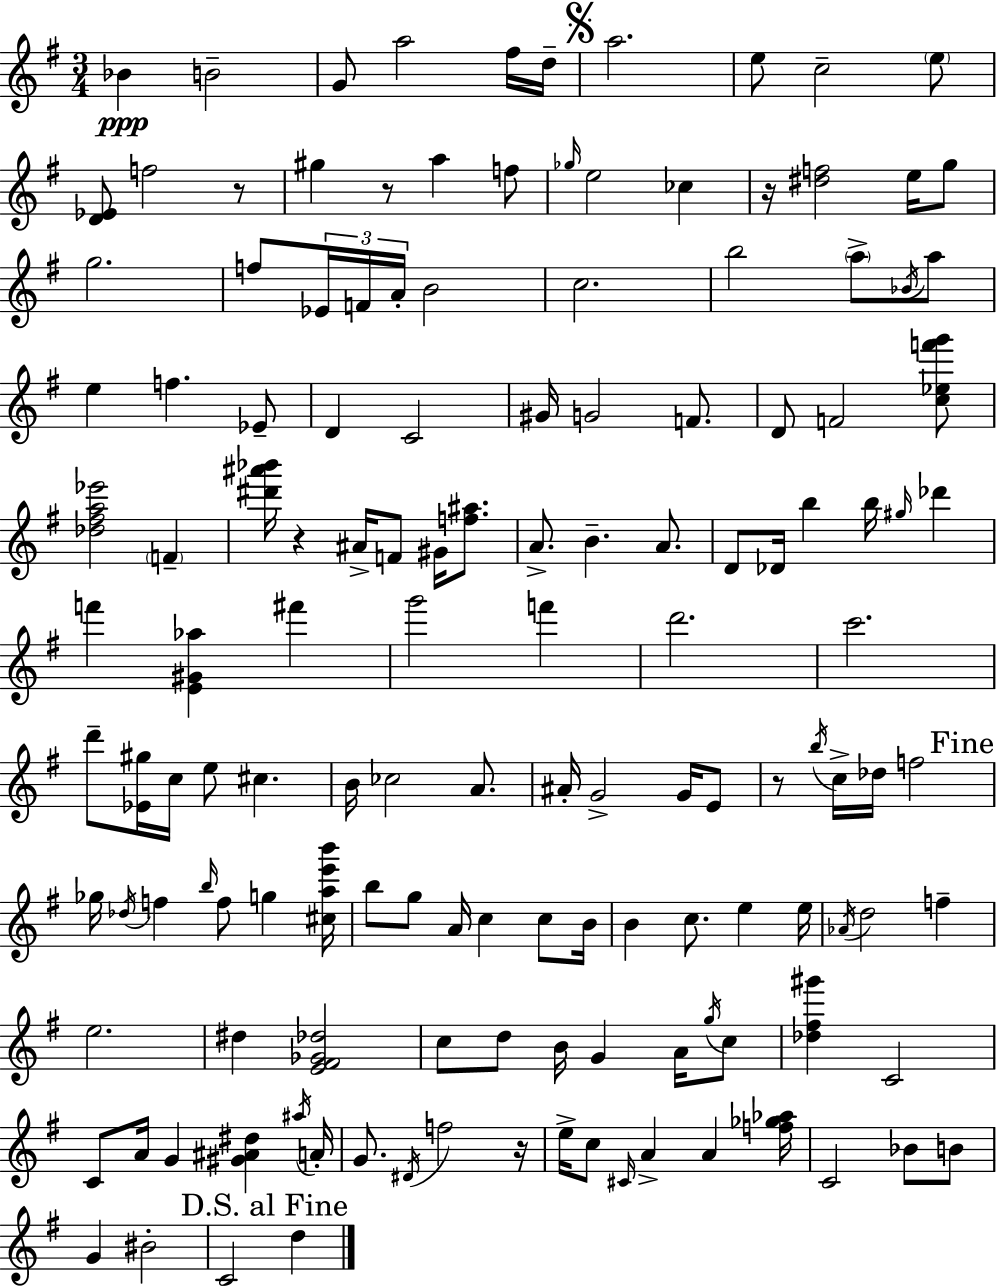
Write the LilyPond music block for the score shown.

{
  \clef treble
  \numericTimeSignature
  \time 3/4
  \key g \major
  bes'4\ppp b'2-- | g'8 a''2 fis''16 d''16-- | \mark \markup { \musicglyph "scripts.segno" } a''2. | e''8 c''2-- \parenthesize e''8 | \break <d' ees'>8 f''2 r8 | gis''4 r8 a''4 f''8 | \grace { ges''16 } e''2 ces''4 | r16 <dis'' f''>2 e''16 g''8 | \break g''2. | f''8 \tuplet 3/2 { ees'16 f'16 a'16-. } b'2 | c''2. | b''2 \parenthesize a''8-> \acciaccatura { bes'16 } a''8 | \break e''4 f''4. ees'8-- | d'4 c'2 | gis'16 g'2 f'8. | d'8 f'2 <c'' ees'' f''' g'''>8 | \break <des'' fis'' a'' ees'''>2 \parenthesize f'4-- | <dis''' ais''' bes'''>16 r4 ais'16-> f'8 gis'16 <f'' ais''>8. | a'8.-> b'4.-- a'8. | d'8 des'16 b''4 b''16 \grace { gis''16 } des'''4 | \break f'''4 <e' gis' aes''>4 fis'''4 | g'''2 f'''4 | d'''2. | c'''2. | \break d'''8-- <ees' gis''>16 c''16 e''8 cis''4. | b'16 ces''2 a'8. | ais'16-. g'2-> g'16 e'8 | r8 \acciaccatura { b''16 } c''16-> des''16 f''2 | \break \once \override Score.RehearsalMark.break-visibility = #begin-of-line-invisible \once \override Score.RehearsalMark.self-alignment-X = #RIGHT \mark "Fine" ges''16 \acciaccatura { des''16 } f''4 \grace { b''16 } f''8 g''4 <cis'' a'' e''' b'''>16 | b''8 g''8 a'16 c''4 c''8 b'16 | b'4 c''8. e''4 e''16 | \acciaccatura { aes'16 } d''2 f''4-- | \break e''2. | dis''4 <e' fis' ges' des''>2 | c''8 d''8 b'16 g'4 a'16 \acciaccatura { g''16 } c''8 | <des'' fis'' gis'''>4 c'2 | \break c'8 a'16 g'4 <gis' ais' dis''>4 \acciaccatura { ais''16 } a'16-. | g'8. \acciaccatura { dis'16 } f''2 r16 | e''16-> c''8 \grace { cis'16 } a'4-> a'4 <f'' ges'' aes''>16 | c'2 bes'8 b'8 | \break g'4 bis'2-. | c'2 d''4 | \once \override Score.RehearsalMark.break-visibility = #begin-of-line-invisible \once \override Score.RehearsalMark.self-alignment-X = #RIGHT \mark "D.S. al Fine" \bar "|."
}